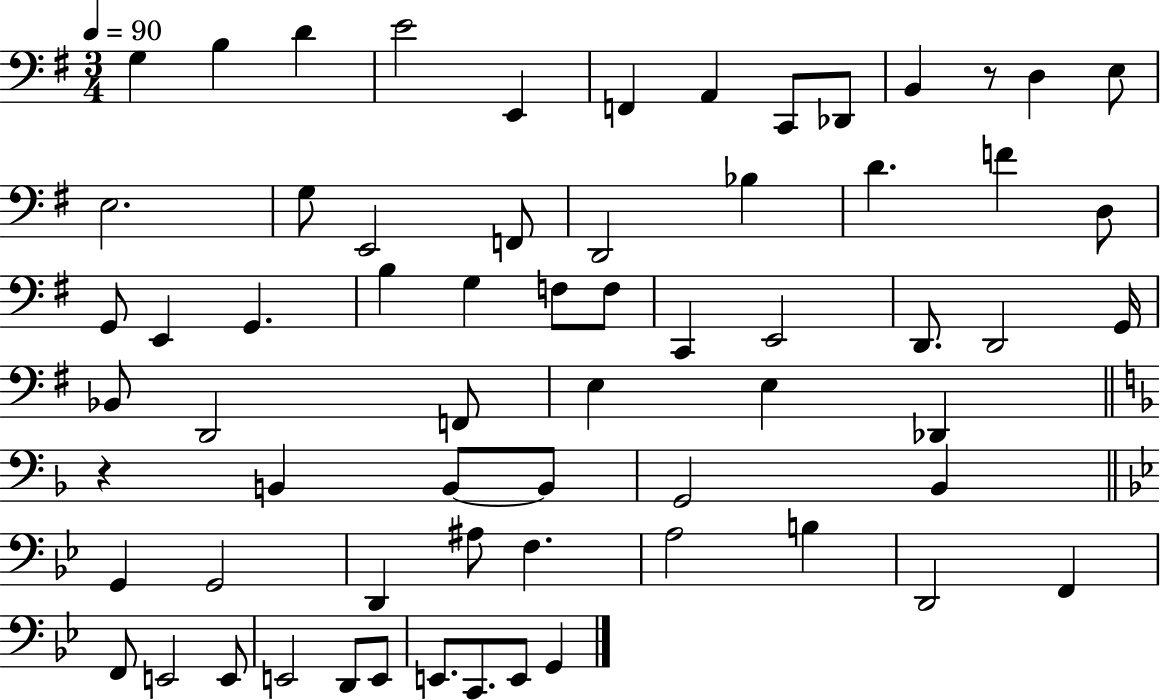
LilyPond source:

{
  \clef bass
  \numericTimeSignature
  \time 3/4
  \key g \major
  \tempo 4 = 90
  g4 b4 d'4 | e'2 e,4 | f,4 a,4 c,8 des,8 | b,4 r8 d4 e8 | \break e2. | g8 e,2 f,8 | d,2 bes4 | d'4. f'4 d8 | \break g,8 e,4 g,4. | b4 g4 f8 f8 | c,4 e,2 | d,8. d,2 g,16 | \break bes,8 d,2 f,8 | e4 e4 des,4 | \bar "||" \break \key f \major r4 b,4 b,8~ b,8 | g,2 bes,4 | \bar "||" \break \key g \minor g,4 g,2 | d,4 ais8 f4. | a2 b4 | d,2 f,4 | \break f,8 e,2 e,8 | e,2 d,8 e,8 | e,8. c,8. e,8 g,4 | \bar "|."
}